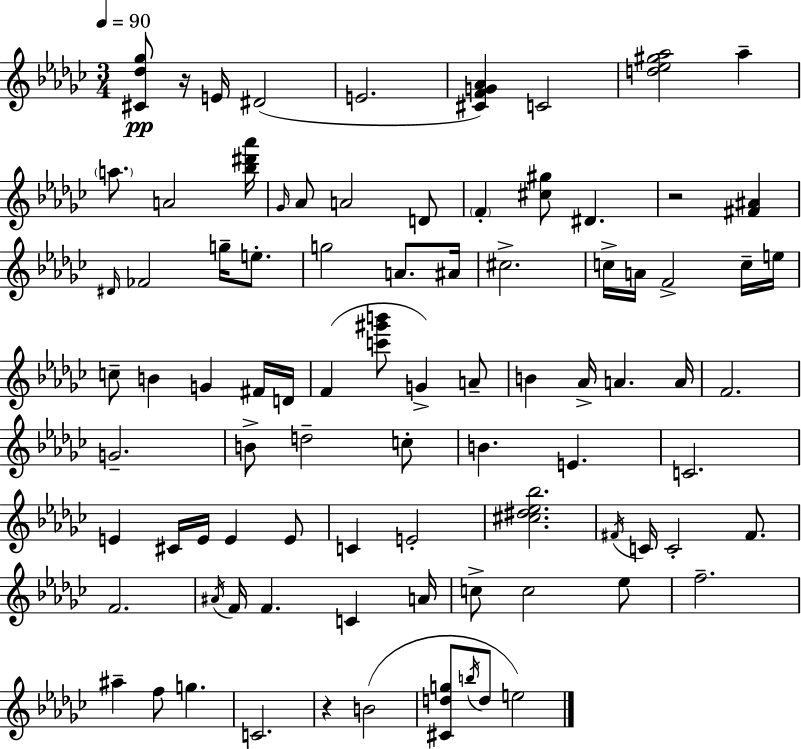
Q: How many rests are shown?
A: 3